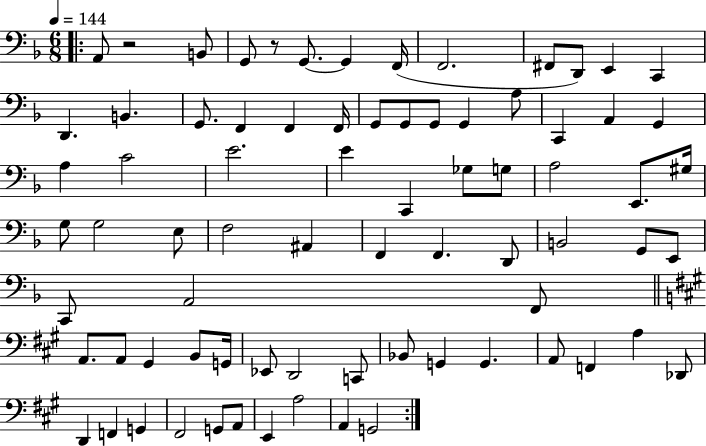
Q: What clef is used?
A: bass